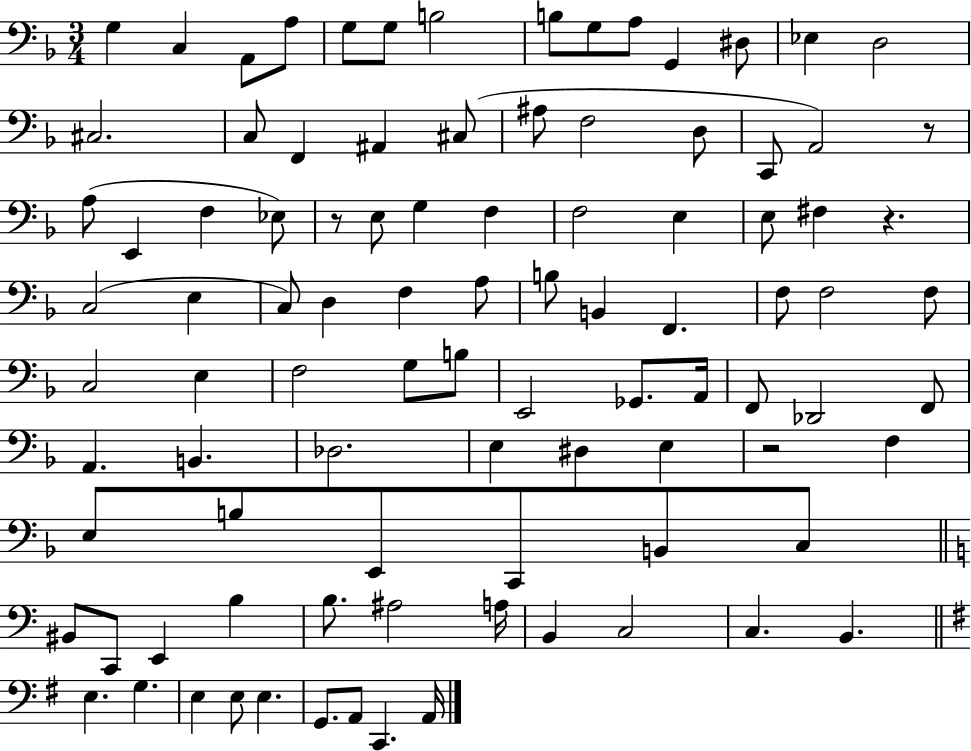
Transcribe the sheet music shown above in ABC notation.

X:1
T:
M:3/4
L:1/8
K:F clef=bass
G,2 C,2 A,, A, | G, G, =B,4 | =B, G, A, G,,2 ^D, | _E,2 D,4 |
^C,6 | C, F,,2 ^A,,2 (^C, | ^A, F,4 D, | C,, A,,4) z |
(A, E,,2 F,2 _E,) | z E, G,2 F,2 | F,4 E,2 | E, ^F,2 z3 |
(C,4 E,2 | C,) D,2 F,2 A, | =B, =B,,2 F,,3 | F, F,4 F, |
C,4 E,2 | F,4 G, =B, | E,,4 _G,,3/2 A,,/2 | F,, _D,,4 F,, |
A,,3 =B,,3 | _D,6 | E,2 ^D,2 E,2 | z4 F,2 |
E, =B, E,, C,, =B,, C, ||
K:C clef=bass
^B,, C,, E,,2 =B,2 | B,3/2 ^A,4 =A,/2 | B,,2 C,4 | C,3 B,,3 ||
K:Em clef=bass
E,3 G,3 | E,2 E, E,3 | G,,3/2 A,, C,,3 A,,/2 |]